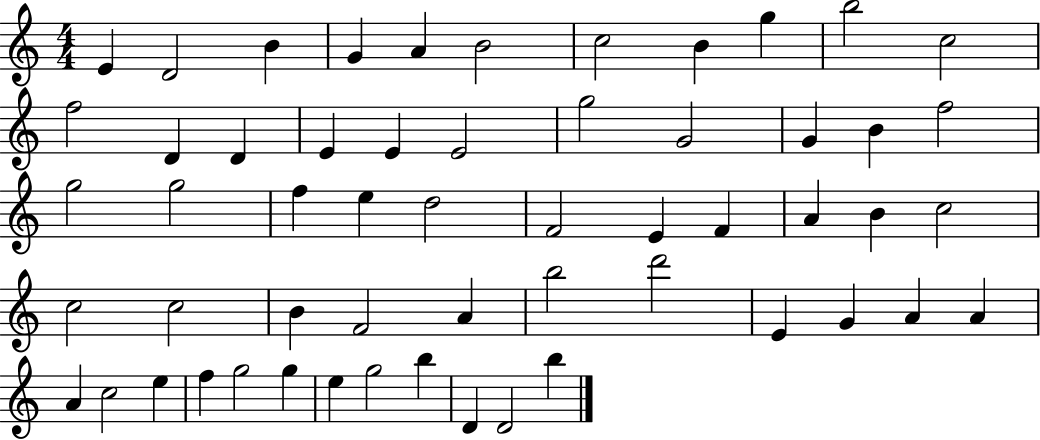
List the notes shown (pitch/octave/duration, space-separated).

E4/q D4/h B4/q G4/q A4/q B4/h C5/h B4/q G5/q B5/h C5/h F5/h D4/q D4/q E4/q E4/q E4/h G5/h G4/h G4/q B4/q F5/h G5/h G5/h F5/q E5/q D5/h F4/h E4/q F4/q A4/q B4/q C5/h C5/h C5/h B4/q F4/h A4/q B5/h D6/h E4/q G4/q A4/q A4/q A4/q C5/h E5/q F5/q G5/h G5/q E5/q G5/h B5/q D4/q D4/h B5/q